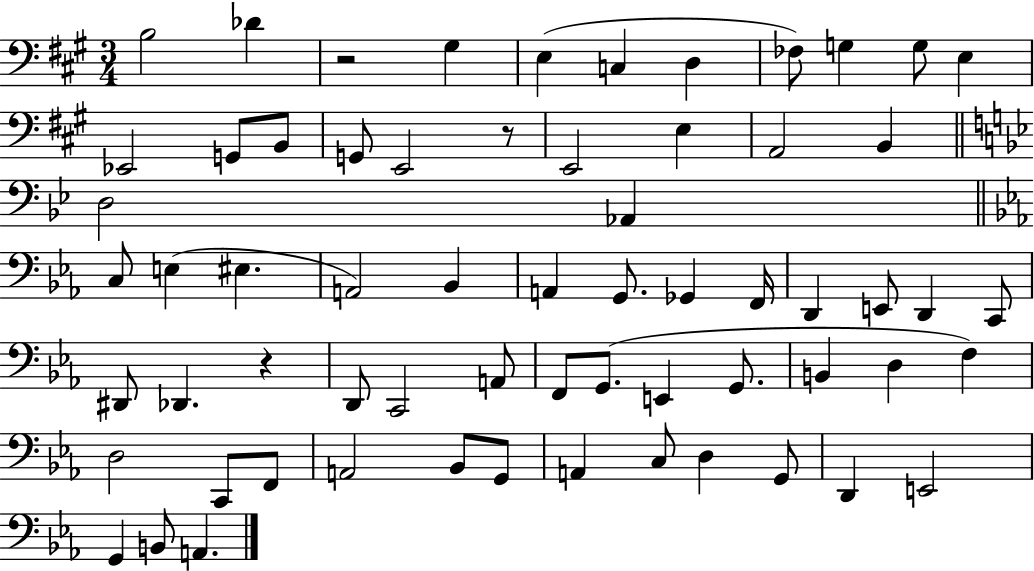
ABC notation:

X:1
T:
M:3/4
L:1/8
K:A clef=bass
B,4 _D2 | z4 G,2 | (E,2 =C,2 D,2 | _F,) =G,2 =G, E,2 |
_E,,4 =G,, B,, | =G,, E,,4 z | E,,4 E,2 | A,,4 B,,2 ||
K:Gm clef=bass
D,4 _A,,2 ||
K:Eb clef=bass
C, (=E,2 ^E,3 | =A,,4) B,,2 | =A,,2 G,,3/2 _G,,2 F,,/2 | D,,2 =E,, D,,2 C,, |
^D,, _D,,3 z2 | D,, C,,4 =A,, | F,, (G,,3/2 =E,,2 G,,3/2 | =B,,2 D,2 F,2) |
D,4 C,, F,, | =A,,4 B,, G,, | =A,,2 C, D,2 G,, | D,,2 =E,,4 |
G,,2 =B,, =A,,3 |]